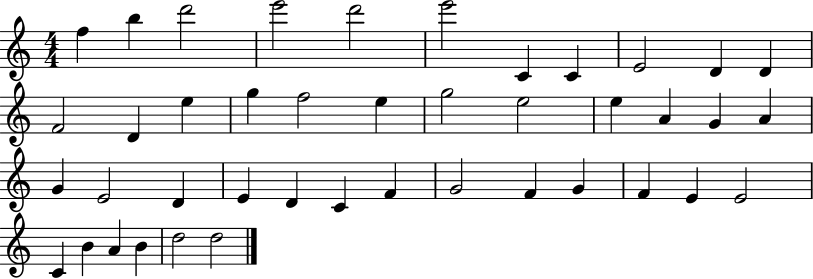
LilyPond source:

{
  \clef treble
  \numericTimeSignature
  \time 4/4
  \key c \major
  f''4 b''4 d'''2 | e'''2 d'''2 | e'''2 c'4 c'4 | e'2 d'4 d'4 | \break f'2 d'4 e''4 | g''4 f''2 e''4 | g''2 e''2 | e''4 a'4 g'4 a'4 | \break g'4 e'2 d'4 | e'4 d'4 c'4 f'4 | g'2 f'4 g'4 | f'4 e'4 e'2 | \break c'4 b'4 a'4 b'4 | d''2 d''2 | \bar "|."
}